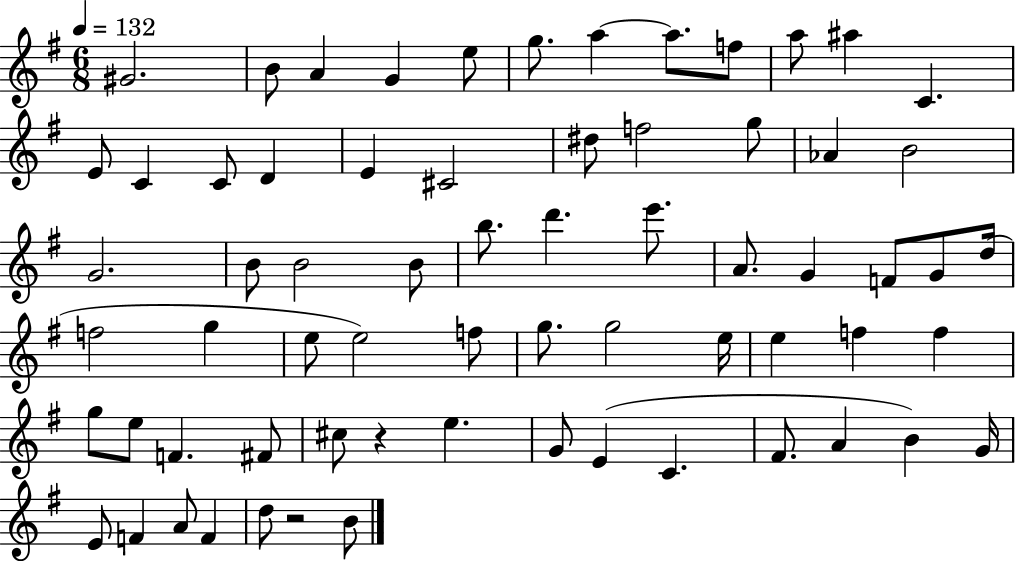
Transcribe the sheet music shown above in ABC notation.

X:1
T:
M:6/8
L:1/8
Q:1/4=132
K:G
^G6 | B A2 G2 e | g3/2 a2- a3/2 =f | a ^a2 C3 |
E C2 C D2 | E2 ^C4 | ^d =f4 g | _A2 B4 |
G6 | B B4 B | b3/2 d'3 e'3/2 | A3/2 G2 =F G (d/2 |
=f4 g2 | e e4) =f | g3/2 g4 e/2 | e2 =f2 =f2 |
g e =F3 ^F | ^c z2 e3 | G (E2 C3 | F3/2 A2 B2) G/2 |
E =F2 A =F2 | d z4 B |]